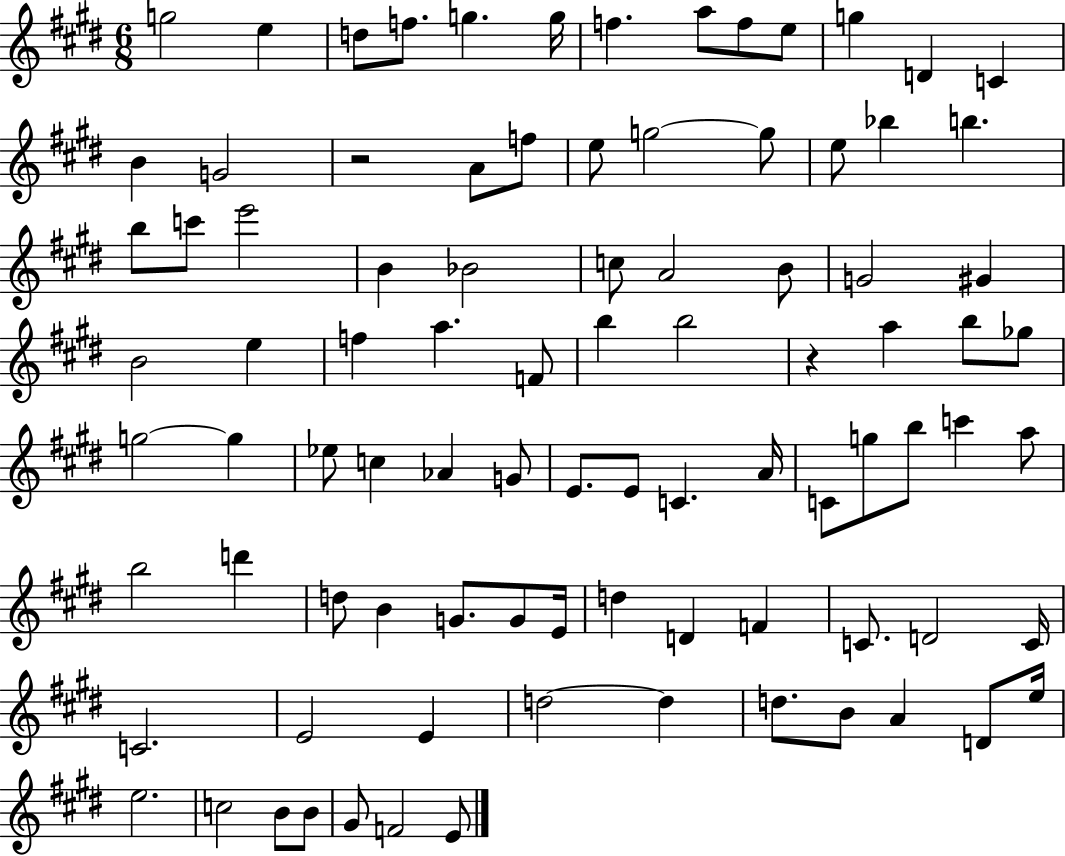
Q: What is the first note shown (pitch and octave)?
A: G5